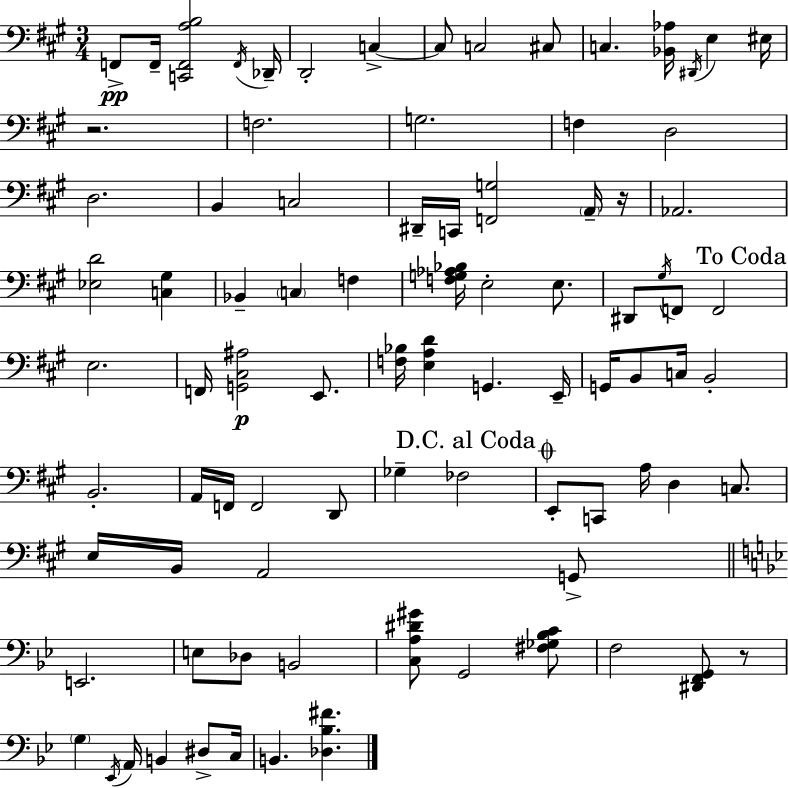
{
  \clef bass
  \numericTimeSignature
  \time 3/4
  \key a \major
  f,8->\pp f,16-- <c, f, a b>2 \acciaccatura { f,16 } des,16-- | d,2-. c4->~ | c8 c2 cis8 | c4. <bes, aes>16 \acciaccatura { dis,16 } e4 eis16 | \break r2. | f2. | g2. | f4 d2 | \break d2. | b,4 c2 | dis,16-- c,16 <f, g>2 \parenthesize a,16-- r16 | aes,2. | \break <ees d'>2 <c gis>4 | bes,4-- \parenthesize c4 f4 | <f g aes bes>16 e2-. e8. | dis,8 \acciaccatura { gis16 } f,8 f,2 | \break \once \override Score.RehearsalMark.break-visibility = #begin-of-line-invisible \once \override Score.RehearsalMark.self-alignment-X = #RIGHT \mark "To Coda" e2. | f,16 <g, cis ais>2\p e,8. | <f bes>16 <e a d'>4 g,4. e,16-- | g,16 b,8 c16 b,2-. | \break b,2.-. | a,16 f,16 f,2 d,8 | ges4-- fes2 | \once \override Score.RehearsalMark.break-visibility = #begin-of-line-invisible \once \override Score.RehearsalMark.self-alignment-X = #RIGHT \mark "D.C. al Coda" <>^\markup { \musicglyph "scripts.coda" } e,8-. c,8 a16 d4 c8. | \break e16 b,16 a,2 g,8-> | \bar "||" \break \key g \minor e,2. | e8 des8 b,2 | <c a dis' gis'>8 g,2 <fis ges bes c'>8 | f2 <dis, f, g,>8 r8 | \break \parenthesize g4 \acciaccatura { ees,16 } a,16 b,4 dis8-> c16 | b,4. <des bes fis'>4. | \bar "|."
}